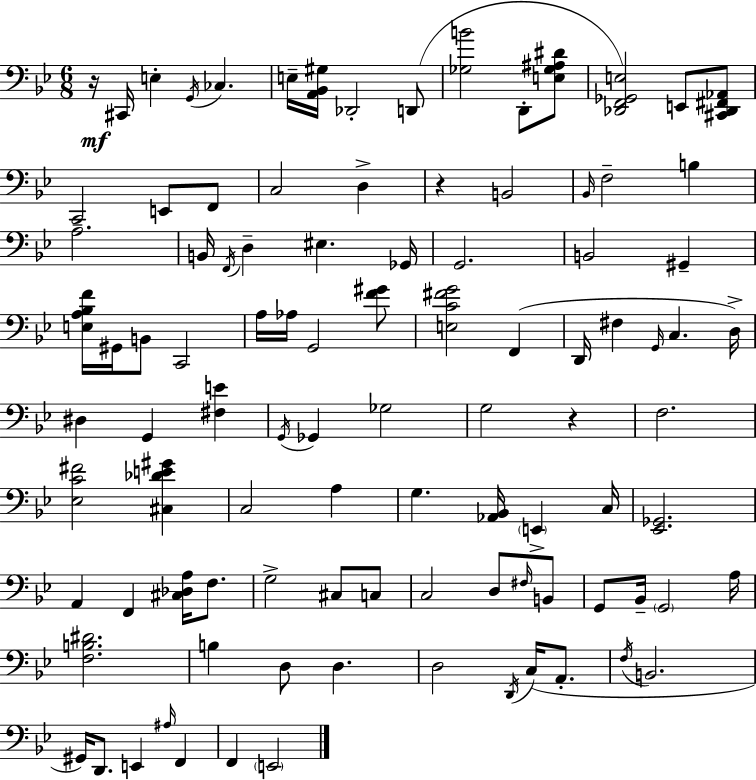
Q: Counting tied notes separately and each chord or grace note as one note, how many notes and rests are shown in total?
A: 99